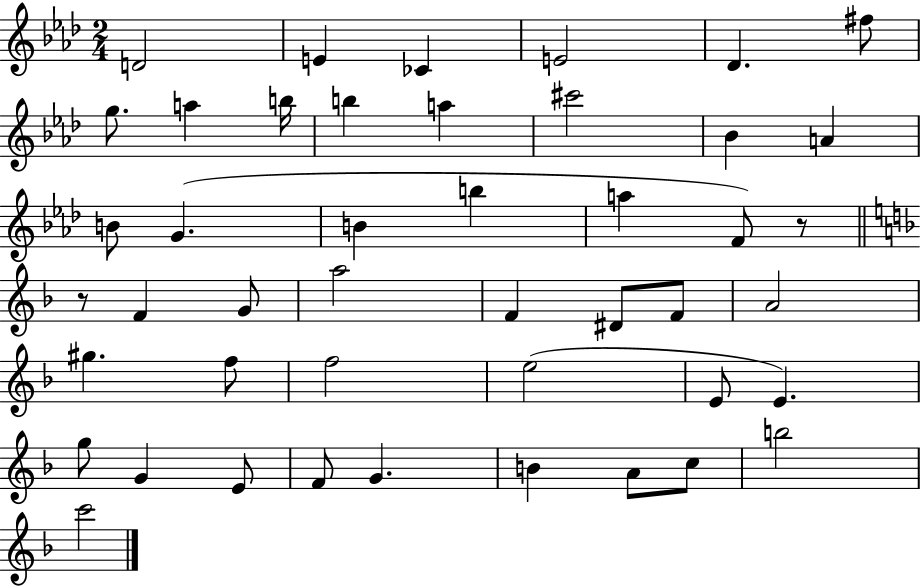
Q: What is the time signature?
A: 2/4